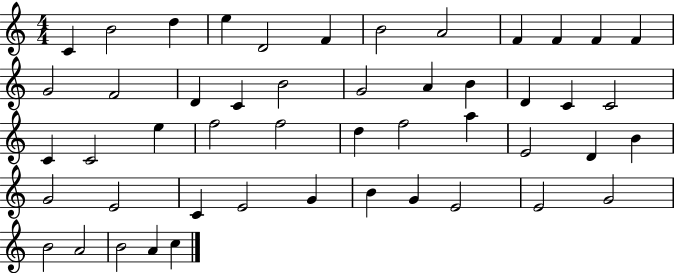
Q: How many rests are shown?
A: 0